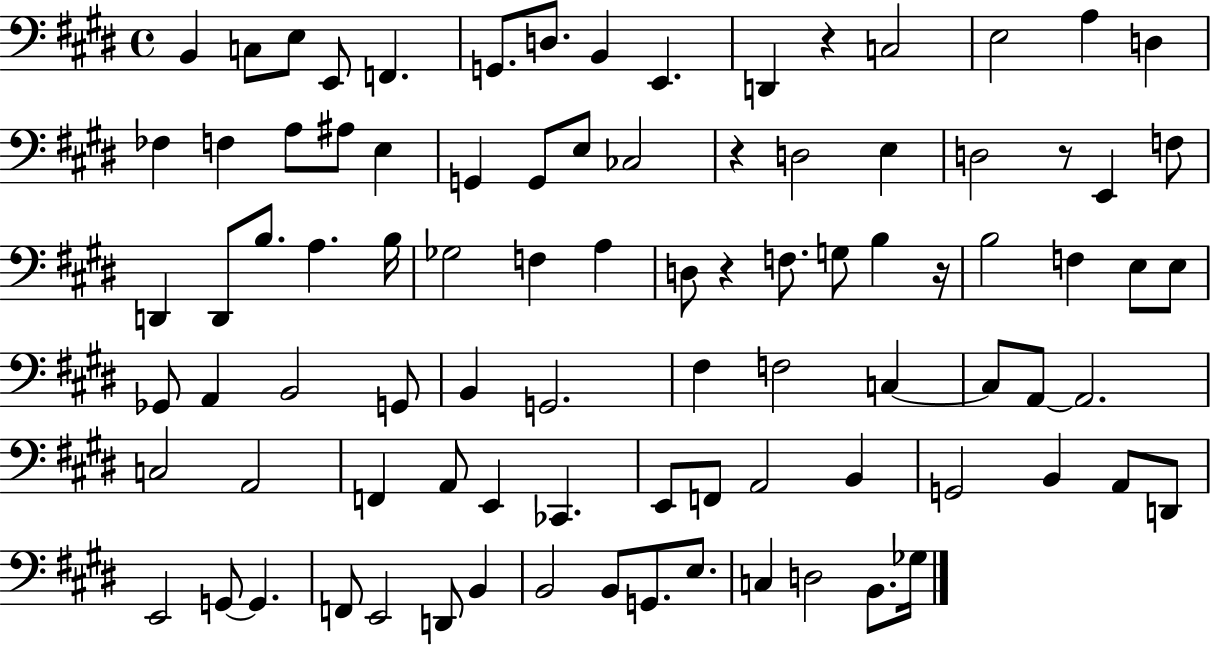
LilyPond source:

{
  \clef bass
  \time 4/4
  \defaultTimeSignature
  \key e \major
  b,4 c8 e8 e,8 f,4. | g,8. d8. b,4 e,4. | d,4 r4 c2 | e2 a4 d4 | \break fes4 f4 a8 ais8 e4 | g,4 g,8 e8 ces2 | r4 d2 e4 | d2 r8 e,4 f8 | \break d,4 d,8 b8. a4. b16 | ges2 f4 a4 | d8 r4 f8. g8 b4 r16 | b2 f4 e8 e8 | \break ges,8 a,4 b,2 g,8 | b,4 g,2. | fis4 f2 c4~ | c8 a,8~ a,2. | \break c2 a,2 | f,4 a,8 e,4 ces,4. | e,8 f,8 a,2 b,4 | g,2 b,4 a,8 d,8 | \break e,2 g,8~ g,4. | f,8 e,2 d,8 b,4 | b,2 b,8 g,8. e8. | c4 d2 b,8. ges16 | \break \bar "|."
}